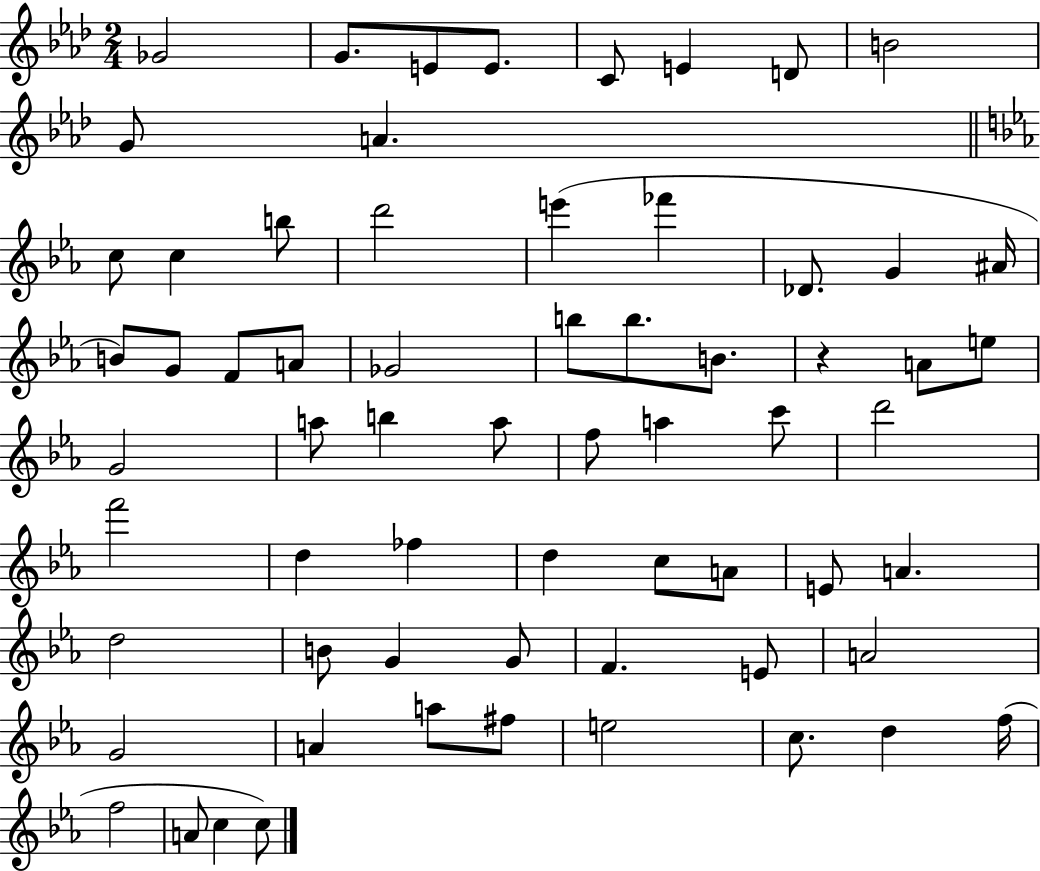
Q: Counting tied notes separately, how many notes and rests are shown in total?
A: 65